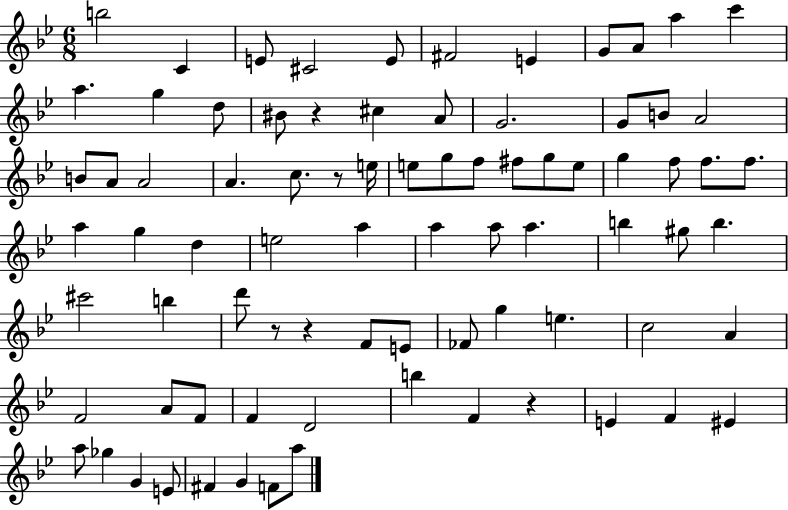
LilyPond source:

{
  \clef treble
  \numericTimeSignature
  \time 6/8
  \key bes \major
  b''2 c'4 | e'8 cis'2 e'8 | fis'2 e'4 | g'8 a'8 a''4 c'''4 | \break a''4. g''4 d''8 | bis'8 r4 cis''4 a'8 | g'2. | g'8 b'8 a'2 | \break b'8 a'8 a'2 | a'4. c''8. r8 e''16 | e''8 g''8 f''8 fis''8 g''8 e''8 | g''4 f''8 f''8. f''8. | \break a''4 g''4 d''4 | e''2 a''4 | a''4 a''8 a''4. | b''4 gis''8 b''4. | \break cis'''2 b''4 | d'''8 r8 r4 f'8 e'8 | fes'8 g''4 e''4. | c''2 a'4 | \break f'2 a'8 f'8 | f'4 d'2 | b''4 f'4 r4 | e'4 f'4 eis'4 | \break a''8 ges''4 g'4 e'8 | fis'4 g'4 f'8 a''8 | \bar "|."
}